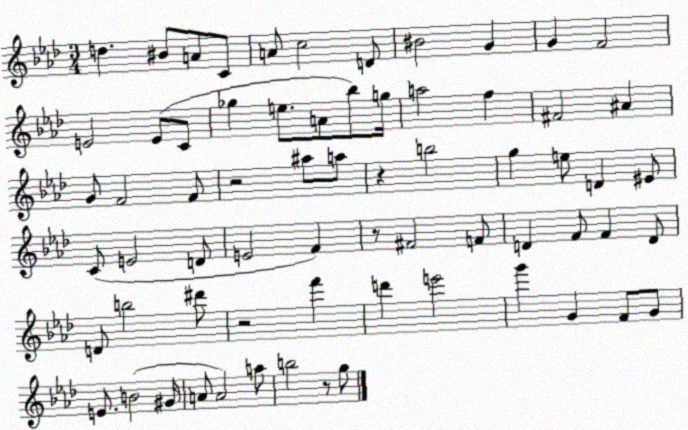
X:1
T:
M:3/4
L:1/8
K:Ab
=d3 ^B =A C | =A c4 =D | ^B4 G2 | G2 F4 |
=E4 (=E C | _g2 =e3/2 =A b) =g/2 | =a4 f2 | ^F4 ^A2 |
G F4 F | z4 ^a =a | z2 =b4 | g2 =e =D2 ^E |
(C =E4 =D | =E4 F2) | z ^F4 =F | =D2 F F2 =D |
=D =b4 ^d' | z4 f'2 | =d'2 =e'4 | g'2 G2 F G |
=E3/2 (=B4 ^G/2 | =A =A4) =a | =b4 z g |]